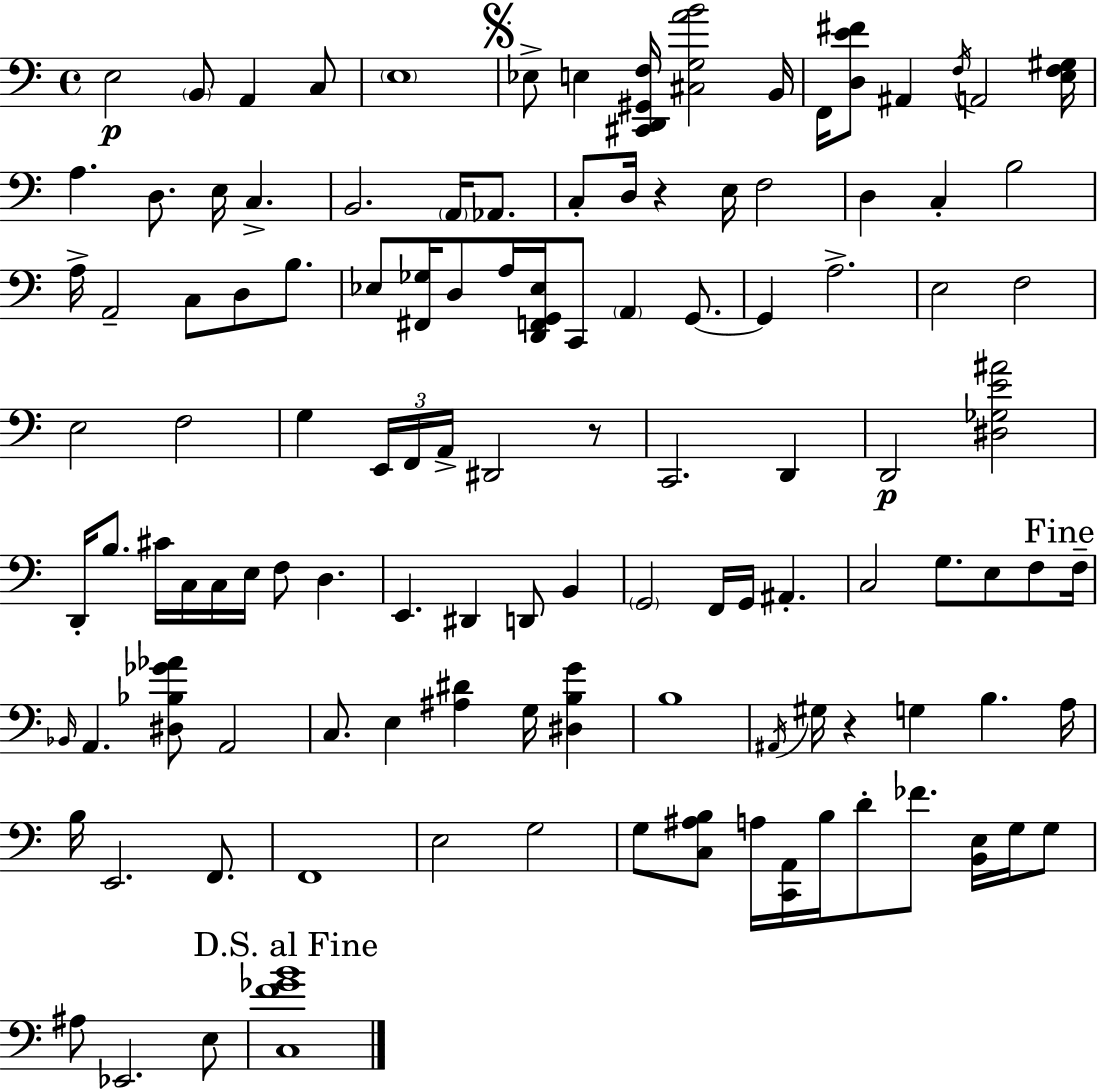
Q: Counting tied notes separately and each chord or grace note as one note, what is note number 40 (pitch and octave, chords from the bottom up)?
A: [D2,F2,G2,Eb3]